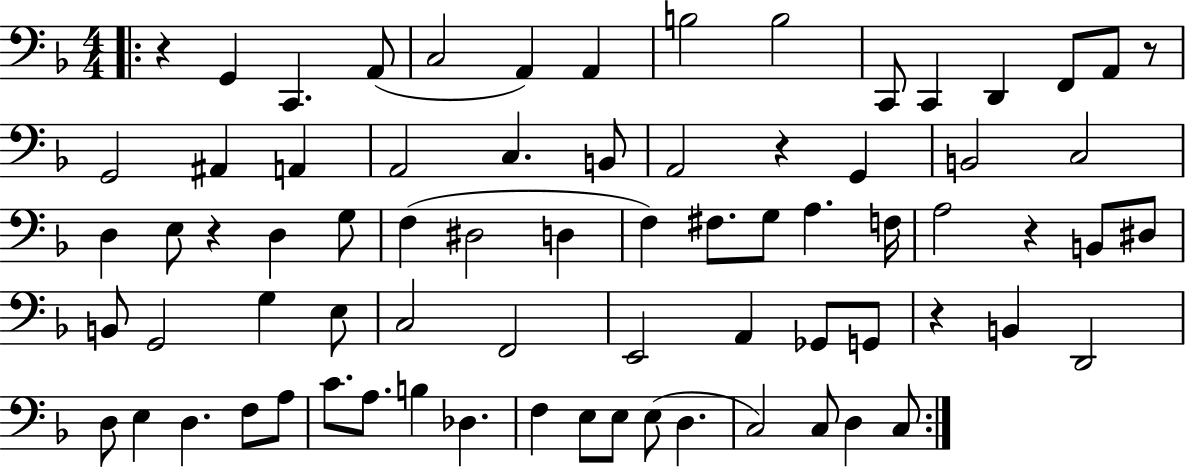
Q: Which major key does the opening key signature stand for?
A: F major